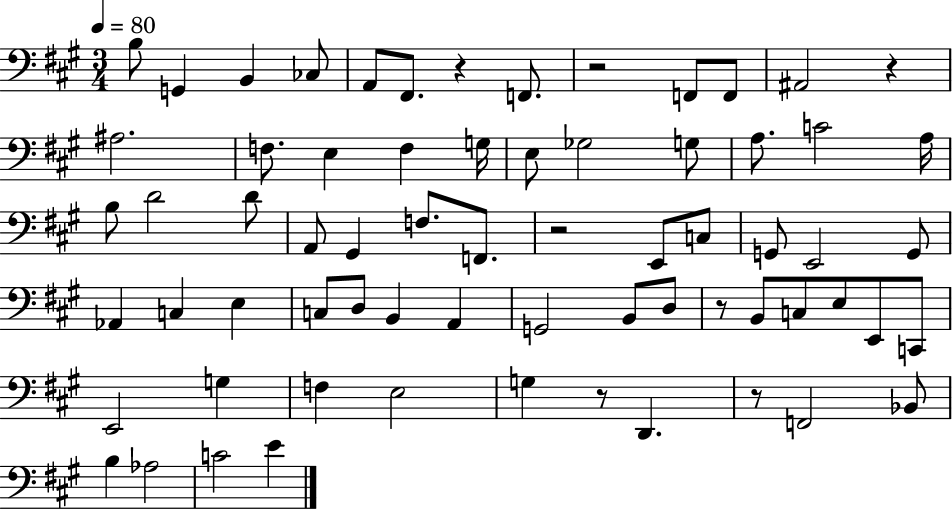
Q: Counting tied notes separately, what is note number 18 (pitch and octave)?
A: G3